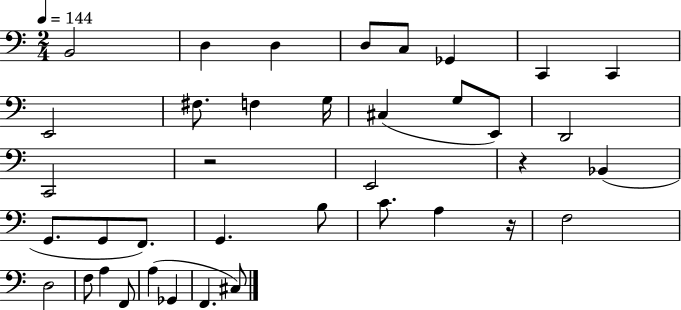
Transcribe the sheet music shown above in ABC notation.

X:1
T:
M:2/4
L:1/8
Q:1/4=144
K:C clef=bass
B,,4 | D,2 D,2 | D, C, _G,,2 | C,,2 C,,2 |
E,,4 | ^F,3/2 =F,2 G,/2 | (^C,2 G, E,,) | D,,4 |
C,,4 | z4 | E,,4 | z2 (_B,,2 |
G,,3/2 G,, F,,3/2) | G,,3 B, | C3/2 A,2 z/2 | F,4 |
D,4 | F, A,2 F,, | (A,2 _G,,2 | F,,3 ^C,) |]